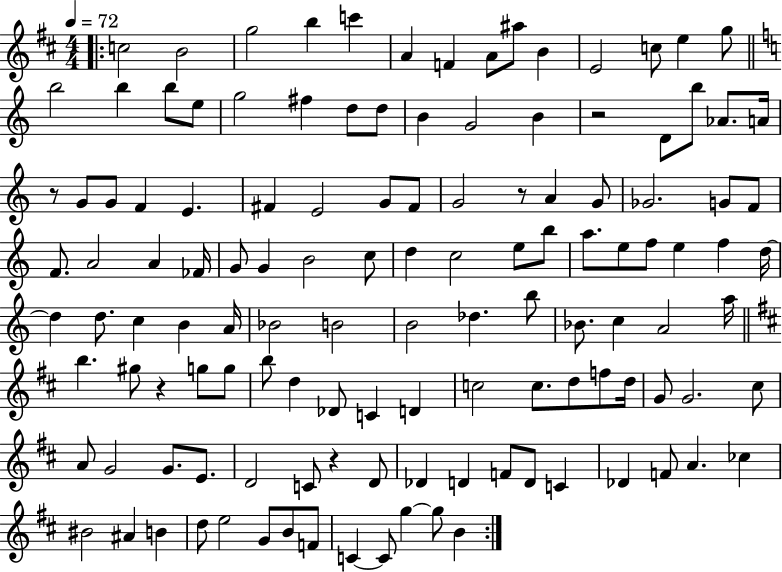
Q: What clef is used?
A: treble